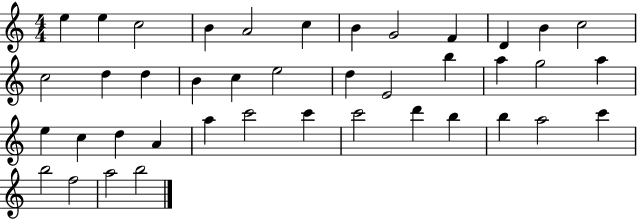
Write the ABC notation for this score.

X:1
T:
M:4/4
L:1/8
K:C
e2 e2 c4 | B2 A4 c2 | B2 G4 F2 | D2 B2 c4 |
c4 d2 d2 | B2 c2 e4 | d2 E4 b2 | a2 g4 a2 |
e2 c2 d2 A2 | a2 c'4 c'2 | c'4 d'2 b2 | b2 a4 c'2 |
b4 f4 | a4 b4 |]